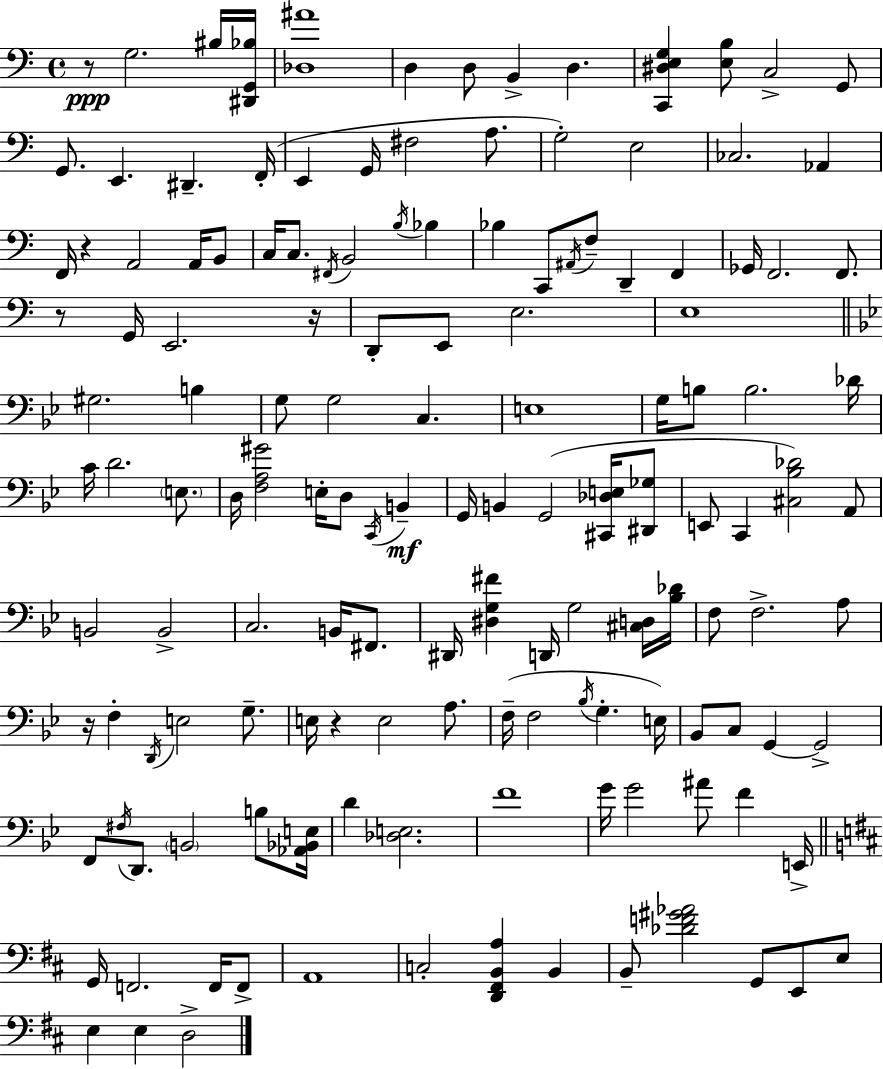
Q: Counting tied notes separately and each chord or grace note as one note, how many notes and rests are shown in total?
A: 143